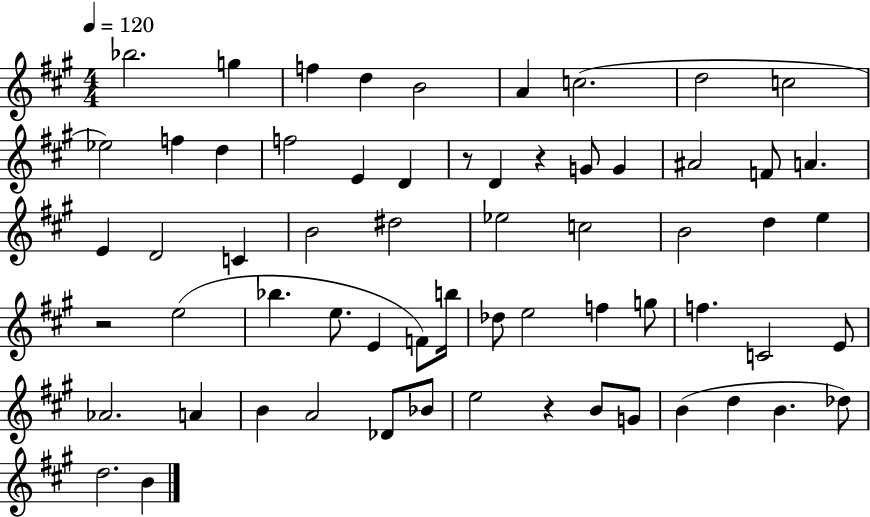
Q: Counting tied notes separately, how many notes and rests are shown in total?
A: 63